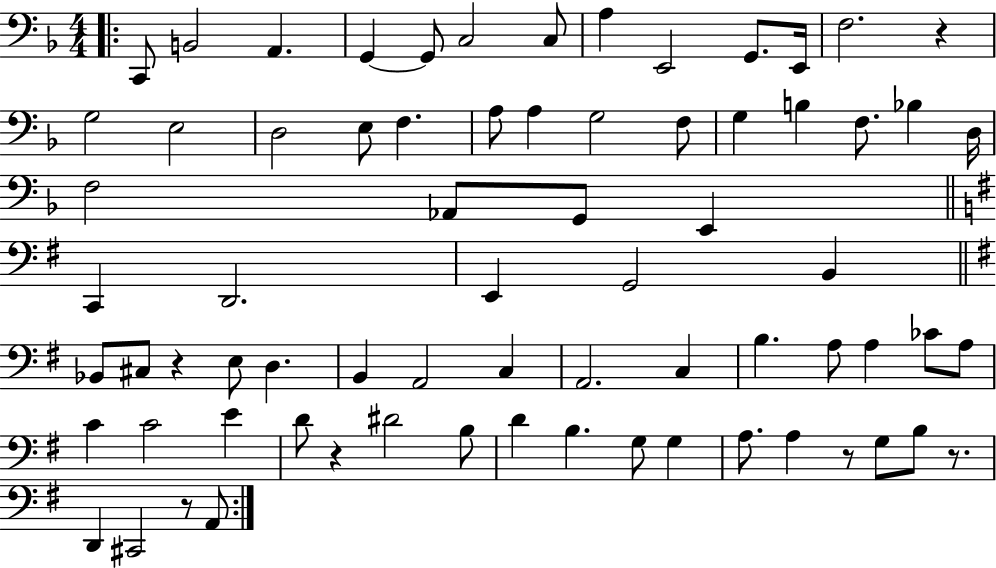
C2/e B2/h A2/q. G2/q G2/e C3/h C3/e A3/q E2/h G2/e. E2/s F3/h. R/q G3/h E3/h D3/h E3/e F3/q. A3/e A3/q G3/h F3/e G3/q B3/q F3/e. Bb3/q D3/s F3/h Ab2/e G2/e E2/q C2/q D2/h. E2/q G2/h B2/q Bb2/e C#3/e R/q E3/e D3/q. B2/q A2/h C3/q A2/h. C3/q B3/q. A3/e A3/q Cb4/e A3/e C4/q C4/h E4/q D4/e R/q D#4/h B3/e D4/q B3/q. G3/e G3/q A3/e. A3/q R/e G3/e B3/e R/e. D2/q C#2/h R/e A2/e